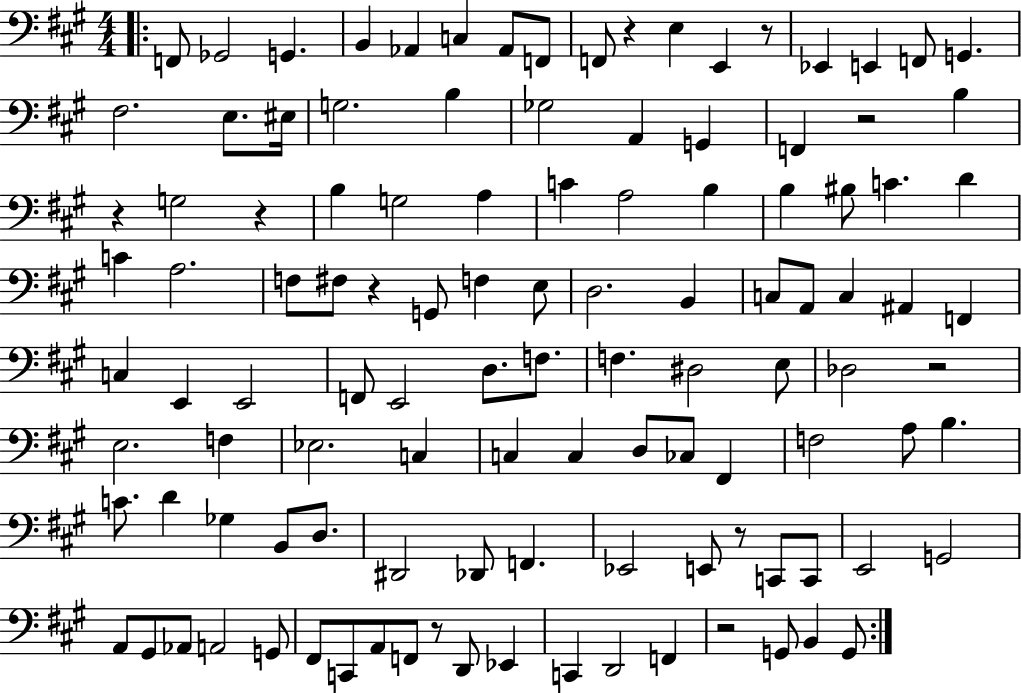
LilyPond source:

{
  \clef bass
  \numericTimeSignature
  \time 4/4
  \key a \major
  \repeat volta 2 { \bar ".|:" f,8 ges,2 g,4. | b,4 aes,4 c4 aes,8 f,8 | f,8 r4 e4 e,4 r8 | ees,4 e,4 f,8 g,4. | \break fis2. e8. eis16 | g2. b4 | ges2 a,4 g,4 | f,4 r2 b4 | \break r4 g2 r4 | b4 g2 a4 | c'4 a2 b4 | b4 bis8 c'4. d'4 | \break c'4 a2. | f8 fis8 r4 g,8 f4 e8 | d2. b,4 | c8 a,8 c4 ais,4 f,4 | \break c4 e,4 e,2 | f,8 e,2 d8. f8. | f4. dis2 e8 | des2 r2 | \break e2. f4 | ees2. c4 | c4 c4 d8 ces8 fis,4 | f2 a8 b4. | \break c'8. d'4 ges4 b,8 d8. | dis,2 des,8 f,4. | ees,2 e,8 r8 c,8 c,8 | e,2 g,2 | \break a,8 gis,8 aes,8 a,2 g,8 | fis,8 c,8 a,8 f,8 r8 d,8 ees,4 | c,4 d,2 f,4 | r2 g,8 b,4 g,8 | \break }
}